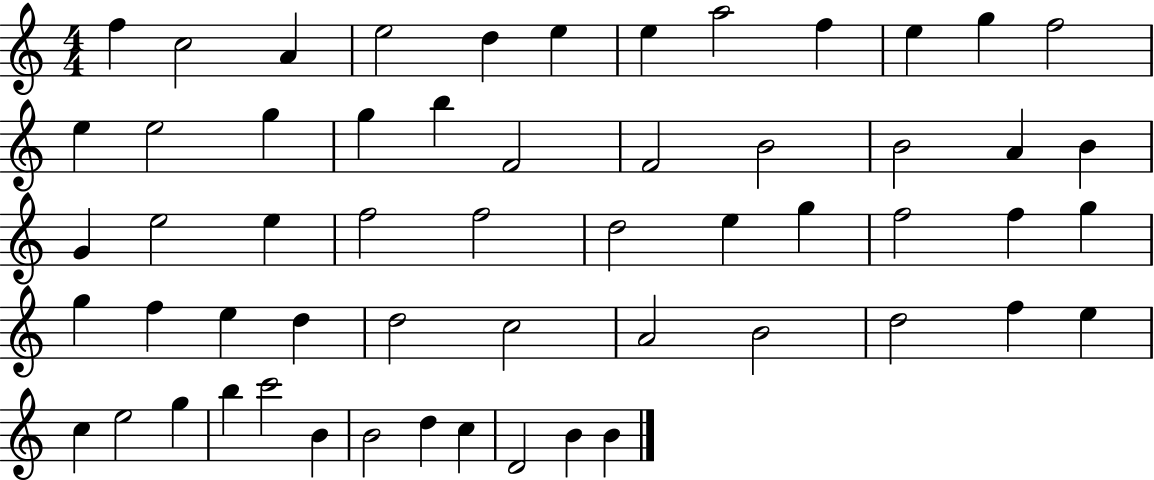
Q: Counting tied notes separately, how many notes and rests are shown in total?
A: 57